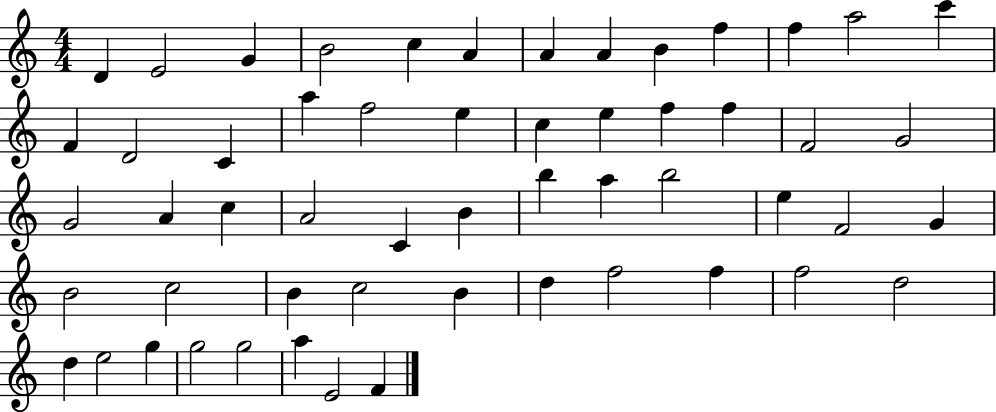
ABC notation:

X:1
T:
M:4/4
L:1/8
K:C
D2 E4 G2 | B4 c2 A2 | A2 A2 B2 f2 | f2 a4 c'2 |
F2 D4 C2 | a2 f4 e2 | c2 e2 f2 f2 | F4 G4 |
G4 A2 c2 | A4 C2 B2 | b2 a2 b4 | e2 F4 G2 |
B4 c4 | B2 c4 B2 | d2 f4 f2 | f4 d4 |
d2 e4 g2 | g4 g4 | a2 E4 F2 |]